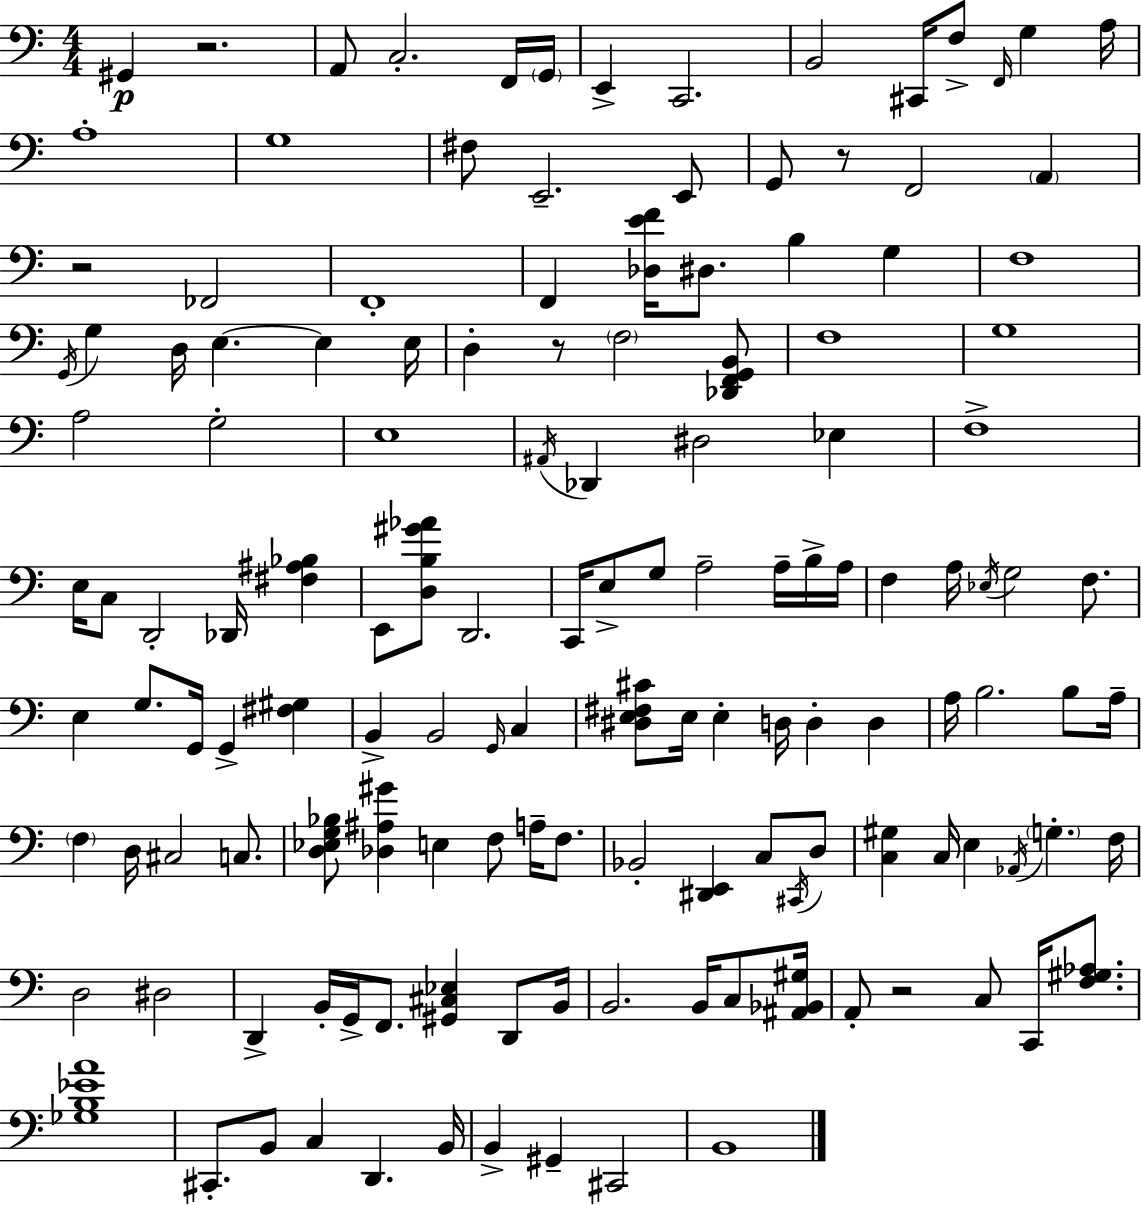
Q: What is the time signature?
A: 4/4